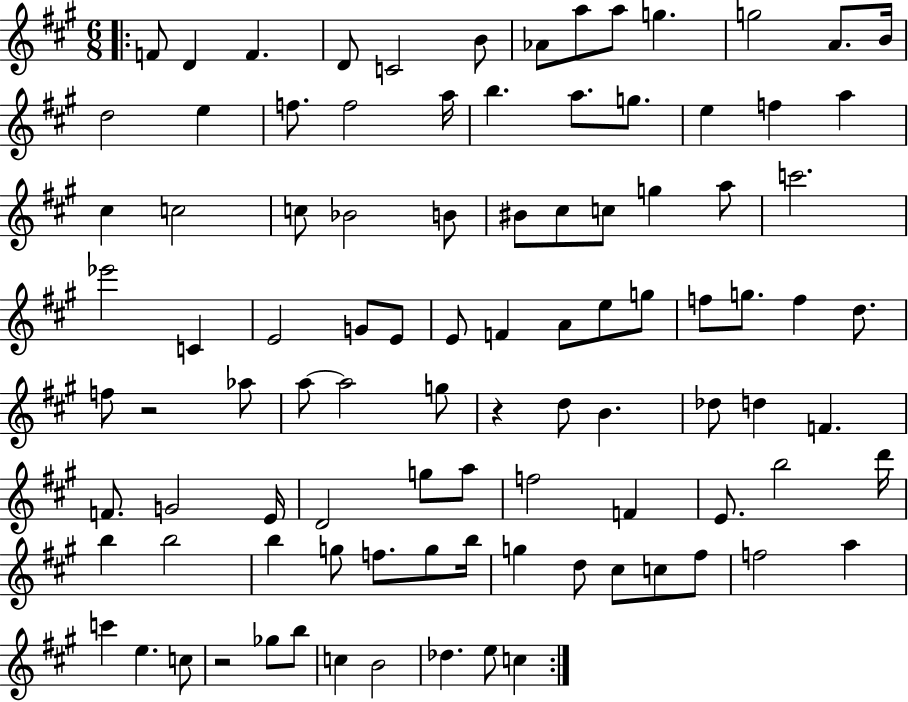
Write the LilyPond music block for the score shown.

{
  \clef treble
  \numericTimeSignature
  \time 6/8
  \key a \major
  \repeat volta 2 { \bar ".|:" f'8 d'4 f'4. | d'8 c'2 b'8 | aes'8 a''8 a''8 g''4. | g''2 a'8. b'16 | \break d''2 e''4 | f''8. f''2 a''16 | b''4. a''8. g''8. | e''4 f''4 a''4 | \break cis''4 c''2 | c''8 bes'2 b'8 | bis'8 cis''8 c''8 g''4 a''8 | c'''2. | \break ees'''2 c'4 | e'2 g'8 e'8 | e'8 f'4 a'8 e''8 g''8 | f''8 g''8. f''4 d''8. | \break f''8 r2 aes''8 | a''8~ a''2 g''8 | r4 d''8 b'4. | des''8 d''4 f'4. | \break f'8. g'2 e'16 | d'2 g''8 a''8 | f''2 f'4 | e'8. b''2 d'''16 | \break b''4 b''2 | b''4 g''8 f''8. g''8 b''16 | g''4 d''8 cis''8 c''8 fis''8 | f''2 a''4 | \break c'''4 e''4. c''8 | r2 ges''8 b''8 | c''4 b'2 | des''4. e''8 c''4 | \break }
}